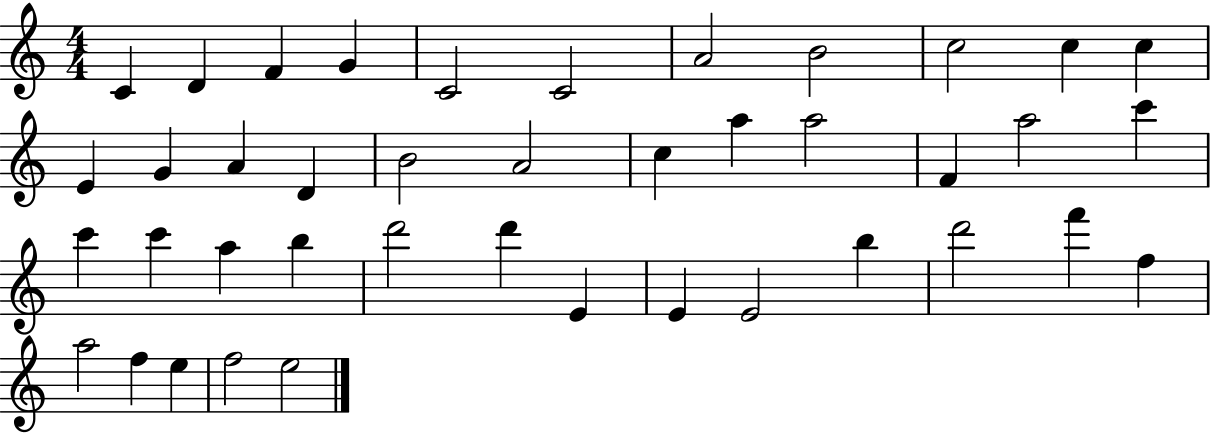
{
  \clef treble
  \numericTimeSignature
  \time 4/4
  \key c \major
  c'4 d'4 f'4 g'4 | c'2 c'2 | a'2 b'2 | c''2 c''4 c''4 | \break e'4 g'4 a'4 d'4 | b'2 a'2 | c''4 a''4 a''2 | f'4 a''2 c'''4 | \break c'''4 c'''4 a''4 b''4 | d'''2 d'''4 e'4 | e'4 e'2 b''4 | d'''2 f'''4 f''4 | \break a''2 f''4 e''4 | f''2 e''2 | \bar "|."
}